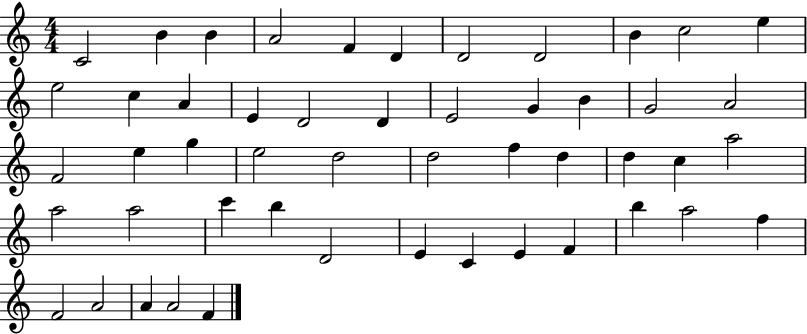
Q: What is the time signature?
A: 4/4